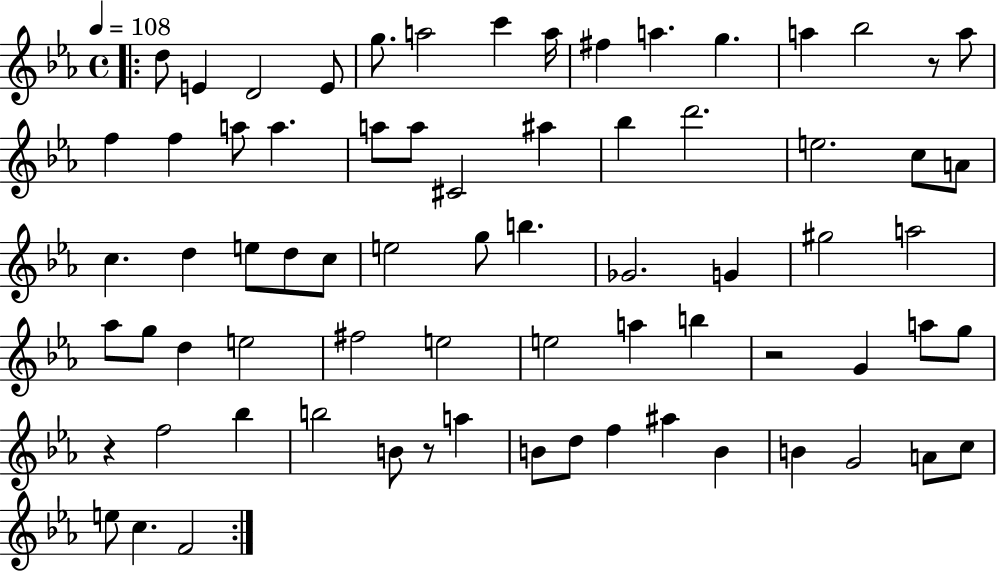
D5/e E4/q D4/h E4/e G5/e. A5/h C6/q A5/s F#5/q A5/q. G5/q. A5/q Bb5/h R/e A5/e F5/q F5/q A5/e A5/q. A5/e A5/e C#4/h A#5/q Bb5/q D6/h. E5/h. C5/e A4/e C5/q. D5/q E5/e D5/e C5/e E5/h G5/e B5/q. Gb4/h. G4/q G#5/h A5/h Ab5/e G5/e D5/q E5/h F#5/h E5/h E5/h A5/q B5/q R/h G4/q A5/e G5/e R/q F5/h Bb5/q B5/h B4/e R/e A5/q B4/e D5/e F5/q A#5/q B4/q B4/q G4/h A4/e C5/e E5/e C5/q. F4/h